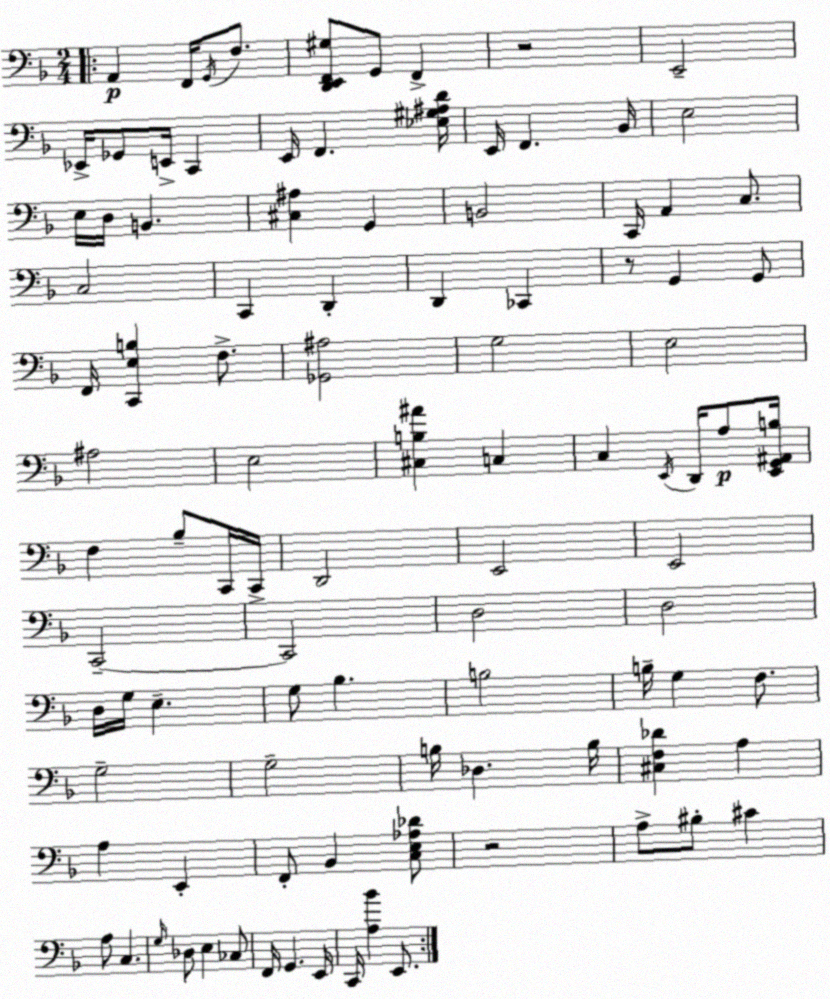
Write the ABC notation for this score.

X:1
T:
M:2/4
L:1/8
K:Dm clef=bass
|: !p!A,,2 F,,/2 {/G,,/2} F,3/2 | [D,,E,,F,,^G,] =G,, !accent!F,,2 | z4 | !tenuto!E,,4 |
!accent!_E,,/2 _G,, !accent!=E,,/2 C,,2 | E,,/2 F,,3 [_E,^G,^A,D]/2 | E,,/2 F,,3 B,,/2 | E,4 |
E,/2 D,/2 =B,,3 | [^C,^A,]2 G,,2 | =B,,4 | C,,/2 A,,2 C,3/2 |
C,4 | C,,2 .D,,2 | D,,2 _C,,2 | z G,,2 G,, |
F,,/2 [C,,E,=B,]2 !accent!F,3/2 | [_G,,^A,]4 | G,4 | E,4 |
^A,4 | E,4 | [^C,=B,^A]2 =C,2 | C,2 {/E,,/2} D,,/2 !p!A, [E,,G,,^A,,=B,]/2 |
F,2 !tenuto!B, C,,/2 !accent!C,,/2 | D,,4 | E,,4 | E,,4 |
!tenuto!C,,4- | C,,4 | D,4 | D,4 |
D,/2 G,/2 !tenuto!E,3 | G, B,3 | =B,4 | !tenuto!=B,/2 G,2 F,3/2 |
!tenuto!G,4 | !tenuto!G,4 | =B,/2 _D,3 =B,/2 | [^C,F,_D]2 A,2 |
A,2 .E,,2 | .F,, B,,2 [C,E,_A,_D] | z4 | !accent!A, .^B, ^C2 |
A, C,3 | {G,/2} _D, E,2 _C, | F,,/2 G,,3 E,,/2 | C,,/2 [A,B]2 E,,3/2 :|